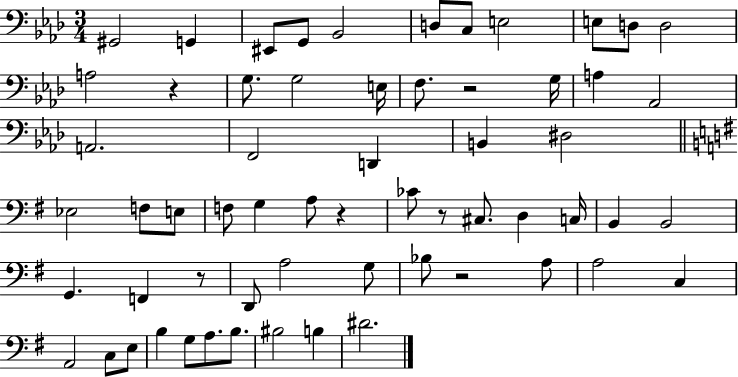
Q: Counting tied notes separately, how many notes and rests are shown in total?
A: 61